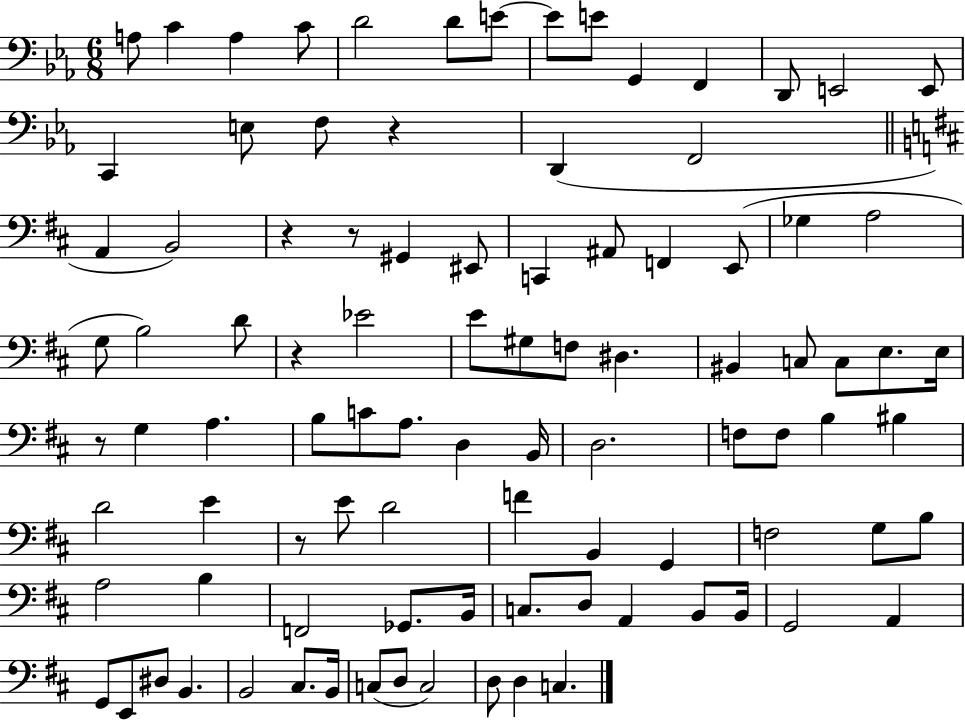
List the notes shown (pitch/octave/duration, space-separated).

A3/e C4/q A3/q C4/e D4/h D4/e E4/e E4/e E4/e G2/q F2/q D2/e E2/h E2/e C2/q E3/e F3/e R/q D2/q F2/h A2/q B2/h R/q R/e G#2/q E#2/e C2/q A#2/e F2/q E2/e Gb3/q A3/h G3/e B3/h D4/e R/q Eb4/h E4/e G#3/e F3/e D#3/q. B#2/q C3/e C3/e E3/e. E3/s R/e G3/q A3/q. B3/e C4/e A3/e. D3/q B2/s D3/h. F3/e F3/e B3/q B#3/q D4/h E4/q R/e E4/e D4/h F4/q B2/q G2/q F3/h G3/e B3/e A3/h B3/q F2/h Gb2/e. B2/s C3/e. D3/e A2/q B2/e B2/s G2/h A2/q G2/e E2/e D#3/e B2/q. B2/h C#3/e. B2/s C3/e D3/e C3/h D3/e D3/q C3/q.